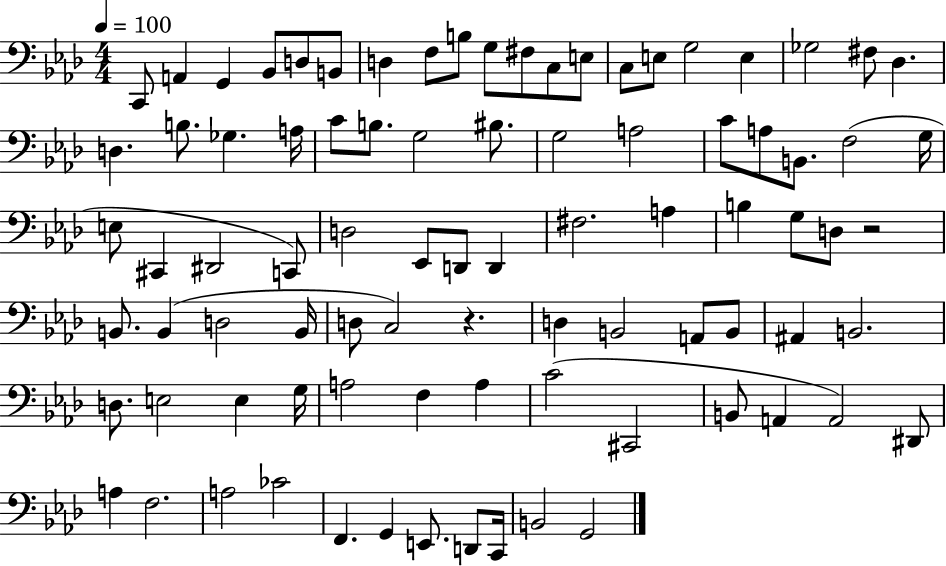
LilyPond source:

{
  \clef bass
  \numericTimeSignature
  \time 4/4
  \key aes \major
  \tempo 4 = 100
  c,8 a,4 g,4 bes,8 d8 b,8 | d4 f8 b8 g8 fis8 c8 e8 | c8 e8 g2 e4 | ges2 fis8 des4. | \break d4. b8. ges4. a16 | c'8 b8. g2 bis8. | g2 a2 | c'8 a8 b,8. f2( g16 | \break e8 cis,4 dis,2 c,8) | d2 ees,8 d,8 d,4 | fis2. a4 | b4 g8 d8 r2 | \break b,8. b,4( d2 b,16 | d8 c2) r4. | d4 b,2 a,8 b,8 | ais,4 b,2. | \break d8. e2 e4 g16 | a2 f4 a4 | c'2( cis,2 | b,8 a,4 a,2) dis,8 | \break a4 f2. | a2 ces'2 | f,4. g,4 e,8. d,8 c,16 | b,2 g,2 | \break \bar "|."
}